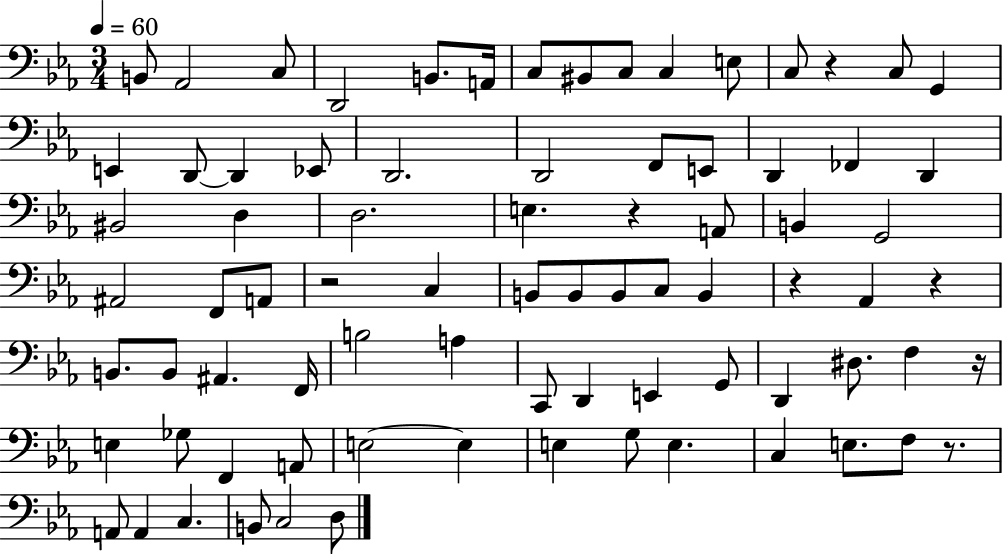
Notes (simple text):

B2/e Ab2/h C3/e D2/h B2/e. A2/s C3/e B#2/e C3/e C3/q E3/e C3/e R/q C3/e G2/q E2/q D2/e D2/q Eb2/e D2/h. D2/h F2/e E2/e D2/q Fb2/q D2/q B#2/h D3/q D3/h. E3/q. R/q A2/e B2/q G2/h A#2/h F2/e A2/e R/h C3/q B2/e B2/e B2/e C3/e B2/q R/q Ab2/q R/q B2/e. B2/e A#2/q. F2/s B3/h A3/q C2/e D2/q E2/q G2/e D2/q D#3/e. F3/q R/s E3/q Gb3/e F2/q A2/e E3/h E3/q E3/q G3/e E3/q. C3/q E3/e. F3/e R/e. A2/e A2/q C3/q. B2/e C3/h D3/e